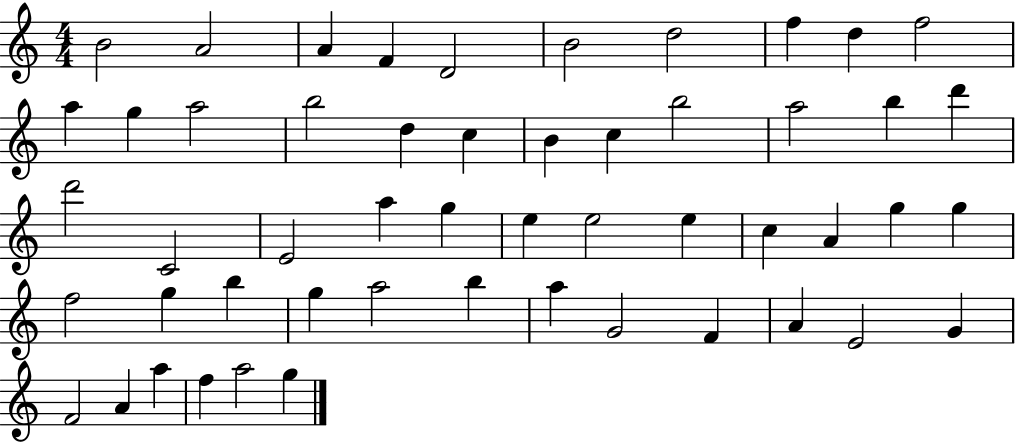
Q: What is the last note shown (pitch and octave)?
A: G5